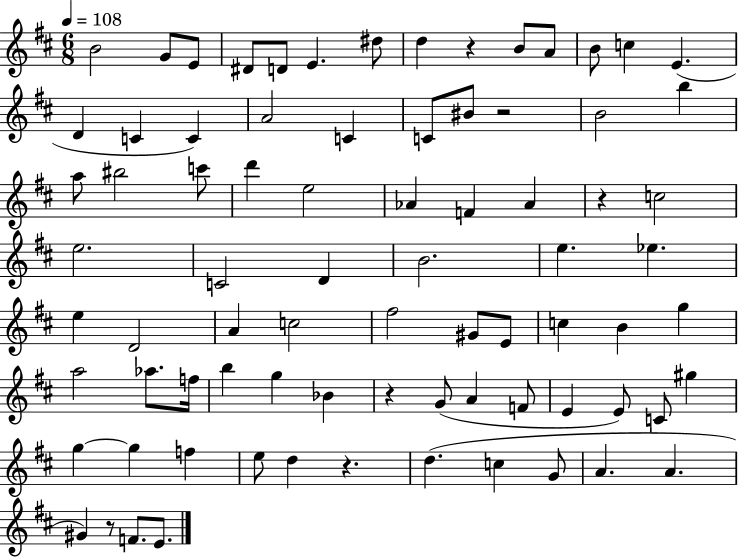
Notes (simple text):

B4/h G4/e E4/e D#4/e D4/e E4/q. D#5/e D5/q R/q B4/e A4/e B4/e C5/q E4/q. D4/q C4/q C4/q A4/h C4/q C4/e B#4/e R/h B4/h B5/q A5/e B#5/h C6/e D6/q E5/h Ab4/q F4/q Ab4/q R/q C5/h E5/h. C4/h D4/q B4/h. E5/q. Eb5/q. E5/q D4/h A4/q C5/h F#5/h G#4/e E4/e C5/q B4/q G5/q A5/h Ab5/e. F5/s B5/q G5/q Bb4/q R/q G4/e A4/q F4/e E4/q E4/e C4/e G#5/q G5/q G5/q F5/q E5/e D5/q R/q. D5/q. C5/q G4/e A4/q. A4/q. G#4/q R/e F4/e. E4/e.